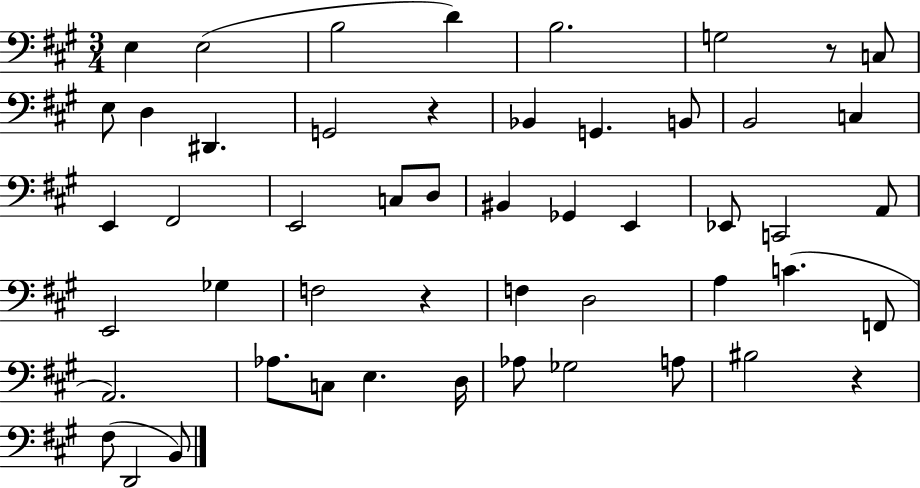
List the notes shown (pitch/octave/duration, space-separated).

E3/q E3/h B3/h D4/q B3/h. G3/h R/e C3/e E3/e D3/q D#2/q. G2/h R/q Bb2/q G2/q. B2/e B2/h C3/q E2/q F#2/h E2/h C3/e D3/e B#2/q Gb2/q E2/q Eb2/e C2/h A2/e E2/h Gb3/q F3/h R/q F3/q D3/h A3/q C4/q. F2/e A2/h. Ab3/e. C3/e E3/q. D3/s Ab3/e Gb3/h A3/e B#3/h R/q F#3/e D2/h B2/e